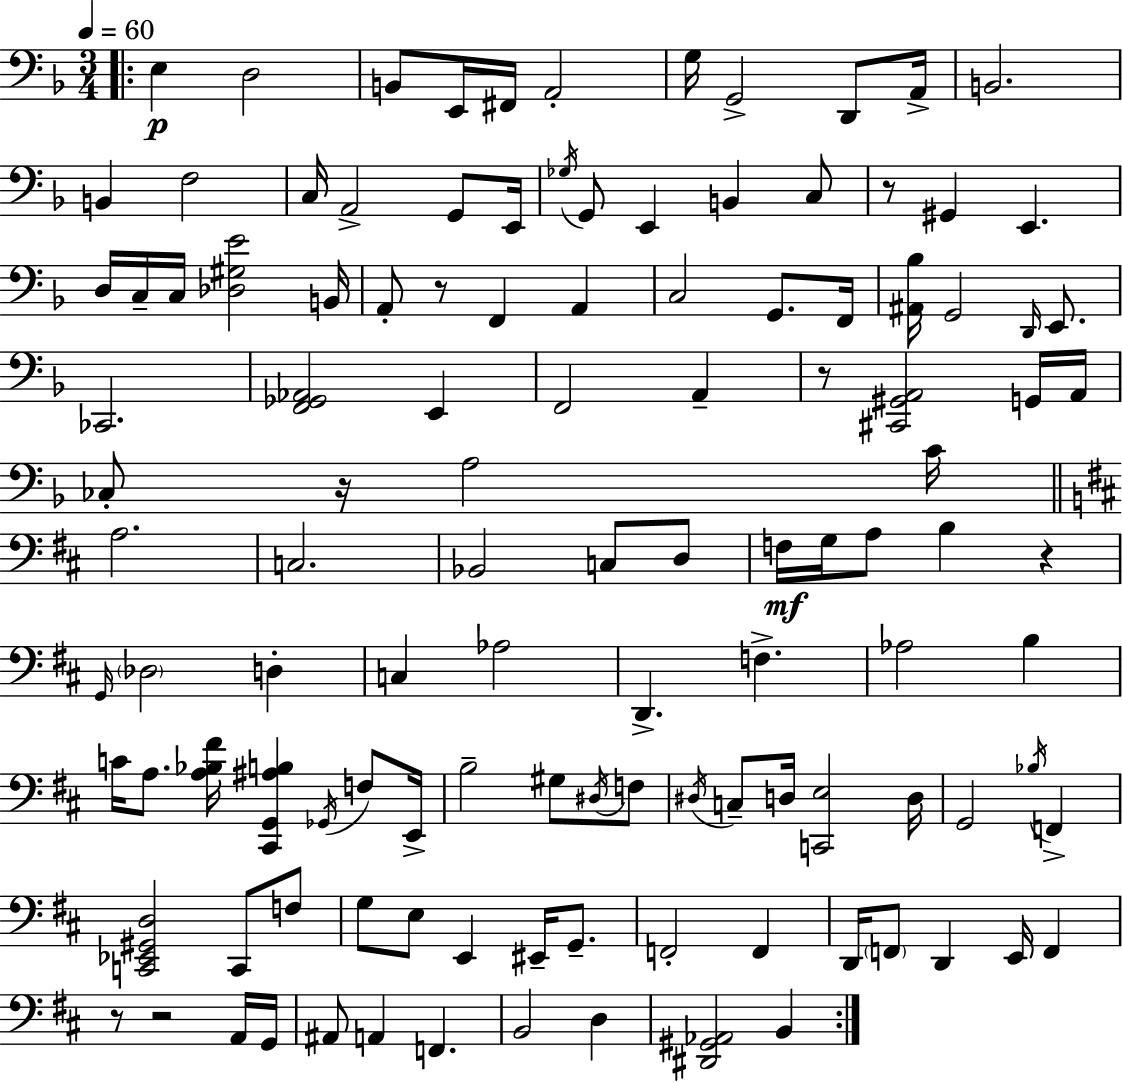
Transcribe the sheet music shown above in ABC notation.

X:1
T:
M:3/4
L:1/8
Q:1/4=60
K:F clef=bass
|: !p!E,2 D,4 | =B,, E,,/2 ^F,,/2 .A,,4 | G,/2 !accent!G,,4 D,, !accent!A,,/2 | =B,,6 |
=B,,2 F,4 | C,/2 !accent!A,,4 G,, E,,/2 | {/_G,/2} =G,, E,,2 =B,,2 C, | z ^G,,2 E,,3 |
D,/2 !tenuto!C,/2 C,/2 [_D,^G,E]4 =B,,/2 | .A,, z F,,2 A,,2 | C,4 G,,3/2 F,,/2 | [^A,,B,]/2 G,,4 {D,,/2} E,,3/2 |
_C,,6 | [F,,_G,,_A,,]4 E,,2 | F,,4 !tenuto!A,,2 | z [^C,,^G,,A,,]4 =G,,/2 A,,/2 |
._C, z/2 A,4 =C/2 ||
K:Bm clef=bass
A,6 | =C,6 | _B,,4 =C, D, | !mf!=F,/2 G,/2 A, B,2 z2 |
{G,,/2} _D,4 .=D,2 | =C,2 _A,4 | !accent!D,,3 !accent!=F,3 | _A,4 B,2 |
=C/2 A,3/2 [A,_B,F]/2 [^C,,G,,^A,=B,]2 {/_G,,/2} =F, !accent!E,,/2 | !tenuto!B,4 ^G, {/^D,/2} =F, | {/^D,/2} !tenuto!=C, =D,/2 [=C,,E,]4 =D,/2 | G,,4 {/_B,/2} !accent!=F,,2 |
[=C,,_E,,^G,,D,]4 =C,, =F, | G, E, E,,2 !tenuto!^E,,/2 !tenuto!G,,3/2 | .=F,,4 =F,,2 | D,,/2 =F,, D,,2 E,,/2 =F,,2 |
z z4 A,,/2 G,,/2 | ^A,, =A,,2 =F,,3 | B,,4 D,2 | [^D,,^G,,_A,,]4 B,,2 :|